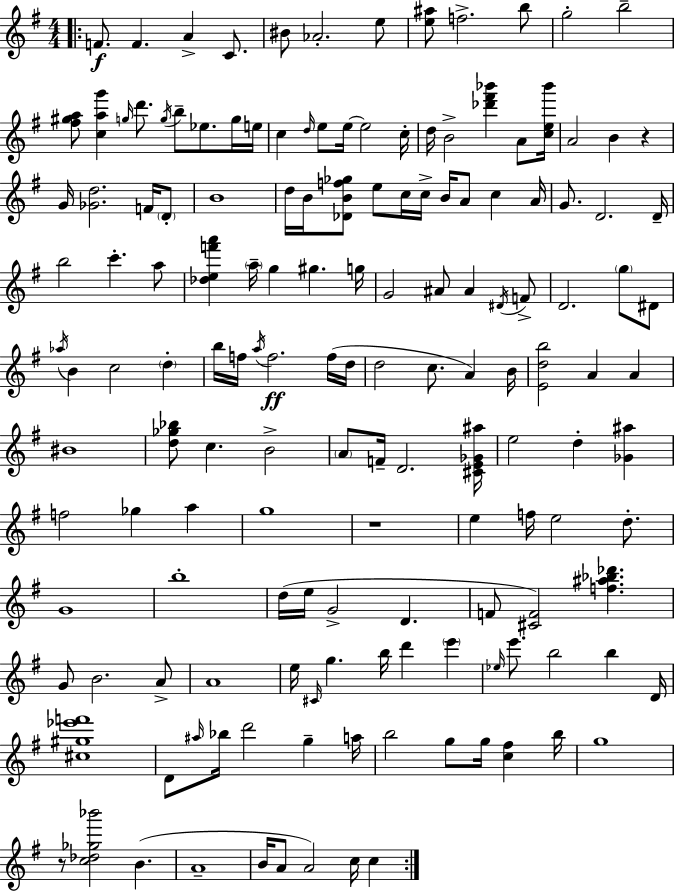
X:1
T:
M:4/4
L:1/8
K:G
|: !f!=F3/2 =F3 !accent!A2 C3/2 | ^B ._A6 e | [e^a] !accent!=f6 b | .g4 !tenuto!b4 |
[f^ga] [ca=g']2 {=g/2} d'3/2 {/=g/2} !tenuto!b _e3/2 =g/2 =e/2 | c2 {d/2} e e/2- e4 .c/2 | d/2 !accent!B4 [_d'f'_b']2 A [ce_b']/2 | A4 B2 z2 |
G/2 [_Gd]6 =F/2 .D | B8 | d/2 B/2 [_DB=f_g] e c/2 !accent!c/2 B/2 A c2 A/2 | G3/2 D6 !tenuto!D/2 |
b4 .c'3 a | [_de=f'a']2 !tenuto!a/2 g2 ^g3 =g/2 | G4 ^A ^A2 {/^D/2} !accent!=F | D6 g ^D |
{/_a/2} B2 c4 .d2 | b/2 =f/2 {/a/2} !ff!=f6 (=f/2 d/2 | d4 c3/2 A2) B/2 | [Edb]4 A2 A2 |
^B8 | [d_g_b] c3 !accent!=B4 | A !tenuto!=F/2 D6 [^CE_G^a]/2 | e4 .d2 [_G^a]2 |
=f4 _g2 a2 | g8 | z8 | e2 =f/2 e4 .d3/2 |
G8 | .b8 | (d/2 e/2 !accent!G4 D3 | =F [^C=F]4) [=f^a_b_d']3 |
G B6 !accent!A | A8 | e/2 {^C/2} g3 b/2 d'2 e'2 | {_e/2} =e'3/2 b4 b2 D/2 |
[^c^g_e'=f']8 | D {^a/2} _b/2 d'4 !tenuto!g2 =a/2 | b4 g g/2 [cf]2 b/2 | g8 |
z [c_d_g_b']4 (=B3 | !tenuto!A8 | B/2 A A4) c/2 c2 :|